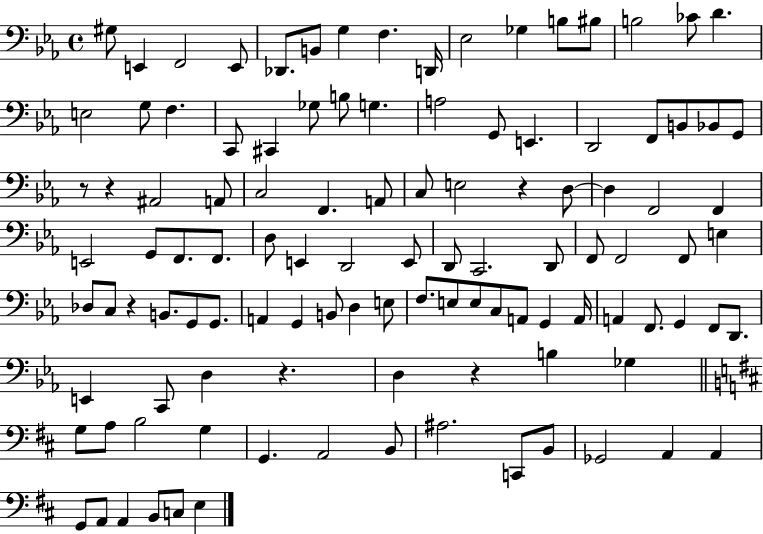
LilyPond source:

{
  \clef bass
  \time 4/4
  \defaultTimeSignature
  \key ees \major
  gis8 e,4 f,2 e,8 | des,8. b,8 g4 f4. d,16 | ees2 ges4 b8 bis8 | b2 ces'8 d'4. | \break e2 g8 f4. | c,8 cis,4 ges8 b8 g4. | a2 g,8 e,4. | d,2 f,8 b,8 bes,8 g,8 | \break r8 r4 ais,2 a,8 | c2 f,4. a,8 | c8 e2 r4 d8~ | d4 f,2 f,4 | \break e,2 g,8 f,8. f,8. | d8 e,4 d,2 e,8 | d,8 c,2. d,8 | f,8 f,2 f,8 e4 | \break des8 c8 r4 b,8. g,8 g,8. | a,4 g,4 b,8 d4 e8 | f8. e8 e8 c8 a,8 g,4 a,16 | a,4 f,8. g,4 f,8 d,8. | \break e,4 c,8 d4 r4. | d4 r4 b4 ges4 | \bar "||" \break \key d \major g8 a8 b2 g4 | g,4. a,2 b,8 | ais2. c,8 b,8 | ges,2 a,4 a,4 | \break g,8 a,8 a,4 b,8 c8 e4 | \bar "|."
}